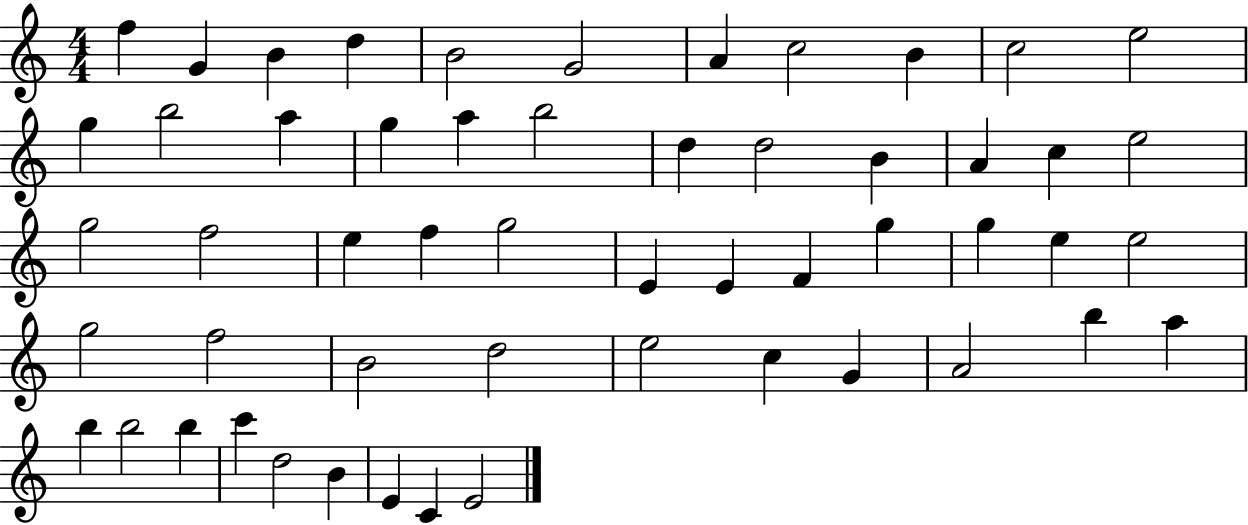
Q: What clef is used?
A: treble